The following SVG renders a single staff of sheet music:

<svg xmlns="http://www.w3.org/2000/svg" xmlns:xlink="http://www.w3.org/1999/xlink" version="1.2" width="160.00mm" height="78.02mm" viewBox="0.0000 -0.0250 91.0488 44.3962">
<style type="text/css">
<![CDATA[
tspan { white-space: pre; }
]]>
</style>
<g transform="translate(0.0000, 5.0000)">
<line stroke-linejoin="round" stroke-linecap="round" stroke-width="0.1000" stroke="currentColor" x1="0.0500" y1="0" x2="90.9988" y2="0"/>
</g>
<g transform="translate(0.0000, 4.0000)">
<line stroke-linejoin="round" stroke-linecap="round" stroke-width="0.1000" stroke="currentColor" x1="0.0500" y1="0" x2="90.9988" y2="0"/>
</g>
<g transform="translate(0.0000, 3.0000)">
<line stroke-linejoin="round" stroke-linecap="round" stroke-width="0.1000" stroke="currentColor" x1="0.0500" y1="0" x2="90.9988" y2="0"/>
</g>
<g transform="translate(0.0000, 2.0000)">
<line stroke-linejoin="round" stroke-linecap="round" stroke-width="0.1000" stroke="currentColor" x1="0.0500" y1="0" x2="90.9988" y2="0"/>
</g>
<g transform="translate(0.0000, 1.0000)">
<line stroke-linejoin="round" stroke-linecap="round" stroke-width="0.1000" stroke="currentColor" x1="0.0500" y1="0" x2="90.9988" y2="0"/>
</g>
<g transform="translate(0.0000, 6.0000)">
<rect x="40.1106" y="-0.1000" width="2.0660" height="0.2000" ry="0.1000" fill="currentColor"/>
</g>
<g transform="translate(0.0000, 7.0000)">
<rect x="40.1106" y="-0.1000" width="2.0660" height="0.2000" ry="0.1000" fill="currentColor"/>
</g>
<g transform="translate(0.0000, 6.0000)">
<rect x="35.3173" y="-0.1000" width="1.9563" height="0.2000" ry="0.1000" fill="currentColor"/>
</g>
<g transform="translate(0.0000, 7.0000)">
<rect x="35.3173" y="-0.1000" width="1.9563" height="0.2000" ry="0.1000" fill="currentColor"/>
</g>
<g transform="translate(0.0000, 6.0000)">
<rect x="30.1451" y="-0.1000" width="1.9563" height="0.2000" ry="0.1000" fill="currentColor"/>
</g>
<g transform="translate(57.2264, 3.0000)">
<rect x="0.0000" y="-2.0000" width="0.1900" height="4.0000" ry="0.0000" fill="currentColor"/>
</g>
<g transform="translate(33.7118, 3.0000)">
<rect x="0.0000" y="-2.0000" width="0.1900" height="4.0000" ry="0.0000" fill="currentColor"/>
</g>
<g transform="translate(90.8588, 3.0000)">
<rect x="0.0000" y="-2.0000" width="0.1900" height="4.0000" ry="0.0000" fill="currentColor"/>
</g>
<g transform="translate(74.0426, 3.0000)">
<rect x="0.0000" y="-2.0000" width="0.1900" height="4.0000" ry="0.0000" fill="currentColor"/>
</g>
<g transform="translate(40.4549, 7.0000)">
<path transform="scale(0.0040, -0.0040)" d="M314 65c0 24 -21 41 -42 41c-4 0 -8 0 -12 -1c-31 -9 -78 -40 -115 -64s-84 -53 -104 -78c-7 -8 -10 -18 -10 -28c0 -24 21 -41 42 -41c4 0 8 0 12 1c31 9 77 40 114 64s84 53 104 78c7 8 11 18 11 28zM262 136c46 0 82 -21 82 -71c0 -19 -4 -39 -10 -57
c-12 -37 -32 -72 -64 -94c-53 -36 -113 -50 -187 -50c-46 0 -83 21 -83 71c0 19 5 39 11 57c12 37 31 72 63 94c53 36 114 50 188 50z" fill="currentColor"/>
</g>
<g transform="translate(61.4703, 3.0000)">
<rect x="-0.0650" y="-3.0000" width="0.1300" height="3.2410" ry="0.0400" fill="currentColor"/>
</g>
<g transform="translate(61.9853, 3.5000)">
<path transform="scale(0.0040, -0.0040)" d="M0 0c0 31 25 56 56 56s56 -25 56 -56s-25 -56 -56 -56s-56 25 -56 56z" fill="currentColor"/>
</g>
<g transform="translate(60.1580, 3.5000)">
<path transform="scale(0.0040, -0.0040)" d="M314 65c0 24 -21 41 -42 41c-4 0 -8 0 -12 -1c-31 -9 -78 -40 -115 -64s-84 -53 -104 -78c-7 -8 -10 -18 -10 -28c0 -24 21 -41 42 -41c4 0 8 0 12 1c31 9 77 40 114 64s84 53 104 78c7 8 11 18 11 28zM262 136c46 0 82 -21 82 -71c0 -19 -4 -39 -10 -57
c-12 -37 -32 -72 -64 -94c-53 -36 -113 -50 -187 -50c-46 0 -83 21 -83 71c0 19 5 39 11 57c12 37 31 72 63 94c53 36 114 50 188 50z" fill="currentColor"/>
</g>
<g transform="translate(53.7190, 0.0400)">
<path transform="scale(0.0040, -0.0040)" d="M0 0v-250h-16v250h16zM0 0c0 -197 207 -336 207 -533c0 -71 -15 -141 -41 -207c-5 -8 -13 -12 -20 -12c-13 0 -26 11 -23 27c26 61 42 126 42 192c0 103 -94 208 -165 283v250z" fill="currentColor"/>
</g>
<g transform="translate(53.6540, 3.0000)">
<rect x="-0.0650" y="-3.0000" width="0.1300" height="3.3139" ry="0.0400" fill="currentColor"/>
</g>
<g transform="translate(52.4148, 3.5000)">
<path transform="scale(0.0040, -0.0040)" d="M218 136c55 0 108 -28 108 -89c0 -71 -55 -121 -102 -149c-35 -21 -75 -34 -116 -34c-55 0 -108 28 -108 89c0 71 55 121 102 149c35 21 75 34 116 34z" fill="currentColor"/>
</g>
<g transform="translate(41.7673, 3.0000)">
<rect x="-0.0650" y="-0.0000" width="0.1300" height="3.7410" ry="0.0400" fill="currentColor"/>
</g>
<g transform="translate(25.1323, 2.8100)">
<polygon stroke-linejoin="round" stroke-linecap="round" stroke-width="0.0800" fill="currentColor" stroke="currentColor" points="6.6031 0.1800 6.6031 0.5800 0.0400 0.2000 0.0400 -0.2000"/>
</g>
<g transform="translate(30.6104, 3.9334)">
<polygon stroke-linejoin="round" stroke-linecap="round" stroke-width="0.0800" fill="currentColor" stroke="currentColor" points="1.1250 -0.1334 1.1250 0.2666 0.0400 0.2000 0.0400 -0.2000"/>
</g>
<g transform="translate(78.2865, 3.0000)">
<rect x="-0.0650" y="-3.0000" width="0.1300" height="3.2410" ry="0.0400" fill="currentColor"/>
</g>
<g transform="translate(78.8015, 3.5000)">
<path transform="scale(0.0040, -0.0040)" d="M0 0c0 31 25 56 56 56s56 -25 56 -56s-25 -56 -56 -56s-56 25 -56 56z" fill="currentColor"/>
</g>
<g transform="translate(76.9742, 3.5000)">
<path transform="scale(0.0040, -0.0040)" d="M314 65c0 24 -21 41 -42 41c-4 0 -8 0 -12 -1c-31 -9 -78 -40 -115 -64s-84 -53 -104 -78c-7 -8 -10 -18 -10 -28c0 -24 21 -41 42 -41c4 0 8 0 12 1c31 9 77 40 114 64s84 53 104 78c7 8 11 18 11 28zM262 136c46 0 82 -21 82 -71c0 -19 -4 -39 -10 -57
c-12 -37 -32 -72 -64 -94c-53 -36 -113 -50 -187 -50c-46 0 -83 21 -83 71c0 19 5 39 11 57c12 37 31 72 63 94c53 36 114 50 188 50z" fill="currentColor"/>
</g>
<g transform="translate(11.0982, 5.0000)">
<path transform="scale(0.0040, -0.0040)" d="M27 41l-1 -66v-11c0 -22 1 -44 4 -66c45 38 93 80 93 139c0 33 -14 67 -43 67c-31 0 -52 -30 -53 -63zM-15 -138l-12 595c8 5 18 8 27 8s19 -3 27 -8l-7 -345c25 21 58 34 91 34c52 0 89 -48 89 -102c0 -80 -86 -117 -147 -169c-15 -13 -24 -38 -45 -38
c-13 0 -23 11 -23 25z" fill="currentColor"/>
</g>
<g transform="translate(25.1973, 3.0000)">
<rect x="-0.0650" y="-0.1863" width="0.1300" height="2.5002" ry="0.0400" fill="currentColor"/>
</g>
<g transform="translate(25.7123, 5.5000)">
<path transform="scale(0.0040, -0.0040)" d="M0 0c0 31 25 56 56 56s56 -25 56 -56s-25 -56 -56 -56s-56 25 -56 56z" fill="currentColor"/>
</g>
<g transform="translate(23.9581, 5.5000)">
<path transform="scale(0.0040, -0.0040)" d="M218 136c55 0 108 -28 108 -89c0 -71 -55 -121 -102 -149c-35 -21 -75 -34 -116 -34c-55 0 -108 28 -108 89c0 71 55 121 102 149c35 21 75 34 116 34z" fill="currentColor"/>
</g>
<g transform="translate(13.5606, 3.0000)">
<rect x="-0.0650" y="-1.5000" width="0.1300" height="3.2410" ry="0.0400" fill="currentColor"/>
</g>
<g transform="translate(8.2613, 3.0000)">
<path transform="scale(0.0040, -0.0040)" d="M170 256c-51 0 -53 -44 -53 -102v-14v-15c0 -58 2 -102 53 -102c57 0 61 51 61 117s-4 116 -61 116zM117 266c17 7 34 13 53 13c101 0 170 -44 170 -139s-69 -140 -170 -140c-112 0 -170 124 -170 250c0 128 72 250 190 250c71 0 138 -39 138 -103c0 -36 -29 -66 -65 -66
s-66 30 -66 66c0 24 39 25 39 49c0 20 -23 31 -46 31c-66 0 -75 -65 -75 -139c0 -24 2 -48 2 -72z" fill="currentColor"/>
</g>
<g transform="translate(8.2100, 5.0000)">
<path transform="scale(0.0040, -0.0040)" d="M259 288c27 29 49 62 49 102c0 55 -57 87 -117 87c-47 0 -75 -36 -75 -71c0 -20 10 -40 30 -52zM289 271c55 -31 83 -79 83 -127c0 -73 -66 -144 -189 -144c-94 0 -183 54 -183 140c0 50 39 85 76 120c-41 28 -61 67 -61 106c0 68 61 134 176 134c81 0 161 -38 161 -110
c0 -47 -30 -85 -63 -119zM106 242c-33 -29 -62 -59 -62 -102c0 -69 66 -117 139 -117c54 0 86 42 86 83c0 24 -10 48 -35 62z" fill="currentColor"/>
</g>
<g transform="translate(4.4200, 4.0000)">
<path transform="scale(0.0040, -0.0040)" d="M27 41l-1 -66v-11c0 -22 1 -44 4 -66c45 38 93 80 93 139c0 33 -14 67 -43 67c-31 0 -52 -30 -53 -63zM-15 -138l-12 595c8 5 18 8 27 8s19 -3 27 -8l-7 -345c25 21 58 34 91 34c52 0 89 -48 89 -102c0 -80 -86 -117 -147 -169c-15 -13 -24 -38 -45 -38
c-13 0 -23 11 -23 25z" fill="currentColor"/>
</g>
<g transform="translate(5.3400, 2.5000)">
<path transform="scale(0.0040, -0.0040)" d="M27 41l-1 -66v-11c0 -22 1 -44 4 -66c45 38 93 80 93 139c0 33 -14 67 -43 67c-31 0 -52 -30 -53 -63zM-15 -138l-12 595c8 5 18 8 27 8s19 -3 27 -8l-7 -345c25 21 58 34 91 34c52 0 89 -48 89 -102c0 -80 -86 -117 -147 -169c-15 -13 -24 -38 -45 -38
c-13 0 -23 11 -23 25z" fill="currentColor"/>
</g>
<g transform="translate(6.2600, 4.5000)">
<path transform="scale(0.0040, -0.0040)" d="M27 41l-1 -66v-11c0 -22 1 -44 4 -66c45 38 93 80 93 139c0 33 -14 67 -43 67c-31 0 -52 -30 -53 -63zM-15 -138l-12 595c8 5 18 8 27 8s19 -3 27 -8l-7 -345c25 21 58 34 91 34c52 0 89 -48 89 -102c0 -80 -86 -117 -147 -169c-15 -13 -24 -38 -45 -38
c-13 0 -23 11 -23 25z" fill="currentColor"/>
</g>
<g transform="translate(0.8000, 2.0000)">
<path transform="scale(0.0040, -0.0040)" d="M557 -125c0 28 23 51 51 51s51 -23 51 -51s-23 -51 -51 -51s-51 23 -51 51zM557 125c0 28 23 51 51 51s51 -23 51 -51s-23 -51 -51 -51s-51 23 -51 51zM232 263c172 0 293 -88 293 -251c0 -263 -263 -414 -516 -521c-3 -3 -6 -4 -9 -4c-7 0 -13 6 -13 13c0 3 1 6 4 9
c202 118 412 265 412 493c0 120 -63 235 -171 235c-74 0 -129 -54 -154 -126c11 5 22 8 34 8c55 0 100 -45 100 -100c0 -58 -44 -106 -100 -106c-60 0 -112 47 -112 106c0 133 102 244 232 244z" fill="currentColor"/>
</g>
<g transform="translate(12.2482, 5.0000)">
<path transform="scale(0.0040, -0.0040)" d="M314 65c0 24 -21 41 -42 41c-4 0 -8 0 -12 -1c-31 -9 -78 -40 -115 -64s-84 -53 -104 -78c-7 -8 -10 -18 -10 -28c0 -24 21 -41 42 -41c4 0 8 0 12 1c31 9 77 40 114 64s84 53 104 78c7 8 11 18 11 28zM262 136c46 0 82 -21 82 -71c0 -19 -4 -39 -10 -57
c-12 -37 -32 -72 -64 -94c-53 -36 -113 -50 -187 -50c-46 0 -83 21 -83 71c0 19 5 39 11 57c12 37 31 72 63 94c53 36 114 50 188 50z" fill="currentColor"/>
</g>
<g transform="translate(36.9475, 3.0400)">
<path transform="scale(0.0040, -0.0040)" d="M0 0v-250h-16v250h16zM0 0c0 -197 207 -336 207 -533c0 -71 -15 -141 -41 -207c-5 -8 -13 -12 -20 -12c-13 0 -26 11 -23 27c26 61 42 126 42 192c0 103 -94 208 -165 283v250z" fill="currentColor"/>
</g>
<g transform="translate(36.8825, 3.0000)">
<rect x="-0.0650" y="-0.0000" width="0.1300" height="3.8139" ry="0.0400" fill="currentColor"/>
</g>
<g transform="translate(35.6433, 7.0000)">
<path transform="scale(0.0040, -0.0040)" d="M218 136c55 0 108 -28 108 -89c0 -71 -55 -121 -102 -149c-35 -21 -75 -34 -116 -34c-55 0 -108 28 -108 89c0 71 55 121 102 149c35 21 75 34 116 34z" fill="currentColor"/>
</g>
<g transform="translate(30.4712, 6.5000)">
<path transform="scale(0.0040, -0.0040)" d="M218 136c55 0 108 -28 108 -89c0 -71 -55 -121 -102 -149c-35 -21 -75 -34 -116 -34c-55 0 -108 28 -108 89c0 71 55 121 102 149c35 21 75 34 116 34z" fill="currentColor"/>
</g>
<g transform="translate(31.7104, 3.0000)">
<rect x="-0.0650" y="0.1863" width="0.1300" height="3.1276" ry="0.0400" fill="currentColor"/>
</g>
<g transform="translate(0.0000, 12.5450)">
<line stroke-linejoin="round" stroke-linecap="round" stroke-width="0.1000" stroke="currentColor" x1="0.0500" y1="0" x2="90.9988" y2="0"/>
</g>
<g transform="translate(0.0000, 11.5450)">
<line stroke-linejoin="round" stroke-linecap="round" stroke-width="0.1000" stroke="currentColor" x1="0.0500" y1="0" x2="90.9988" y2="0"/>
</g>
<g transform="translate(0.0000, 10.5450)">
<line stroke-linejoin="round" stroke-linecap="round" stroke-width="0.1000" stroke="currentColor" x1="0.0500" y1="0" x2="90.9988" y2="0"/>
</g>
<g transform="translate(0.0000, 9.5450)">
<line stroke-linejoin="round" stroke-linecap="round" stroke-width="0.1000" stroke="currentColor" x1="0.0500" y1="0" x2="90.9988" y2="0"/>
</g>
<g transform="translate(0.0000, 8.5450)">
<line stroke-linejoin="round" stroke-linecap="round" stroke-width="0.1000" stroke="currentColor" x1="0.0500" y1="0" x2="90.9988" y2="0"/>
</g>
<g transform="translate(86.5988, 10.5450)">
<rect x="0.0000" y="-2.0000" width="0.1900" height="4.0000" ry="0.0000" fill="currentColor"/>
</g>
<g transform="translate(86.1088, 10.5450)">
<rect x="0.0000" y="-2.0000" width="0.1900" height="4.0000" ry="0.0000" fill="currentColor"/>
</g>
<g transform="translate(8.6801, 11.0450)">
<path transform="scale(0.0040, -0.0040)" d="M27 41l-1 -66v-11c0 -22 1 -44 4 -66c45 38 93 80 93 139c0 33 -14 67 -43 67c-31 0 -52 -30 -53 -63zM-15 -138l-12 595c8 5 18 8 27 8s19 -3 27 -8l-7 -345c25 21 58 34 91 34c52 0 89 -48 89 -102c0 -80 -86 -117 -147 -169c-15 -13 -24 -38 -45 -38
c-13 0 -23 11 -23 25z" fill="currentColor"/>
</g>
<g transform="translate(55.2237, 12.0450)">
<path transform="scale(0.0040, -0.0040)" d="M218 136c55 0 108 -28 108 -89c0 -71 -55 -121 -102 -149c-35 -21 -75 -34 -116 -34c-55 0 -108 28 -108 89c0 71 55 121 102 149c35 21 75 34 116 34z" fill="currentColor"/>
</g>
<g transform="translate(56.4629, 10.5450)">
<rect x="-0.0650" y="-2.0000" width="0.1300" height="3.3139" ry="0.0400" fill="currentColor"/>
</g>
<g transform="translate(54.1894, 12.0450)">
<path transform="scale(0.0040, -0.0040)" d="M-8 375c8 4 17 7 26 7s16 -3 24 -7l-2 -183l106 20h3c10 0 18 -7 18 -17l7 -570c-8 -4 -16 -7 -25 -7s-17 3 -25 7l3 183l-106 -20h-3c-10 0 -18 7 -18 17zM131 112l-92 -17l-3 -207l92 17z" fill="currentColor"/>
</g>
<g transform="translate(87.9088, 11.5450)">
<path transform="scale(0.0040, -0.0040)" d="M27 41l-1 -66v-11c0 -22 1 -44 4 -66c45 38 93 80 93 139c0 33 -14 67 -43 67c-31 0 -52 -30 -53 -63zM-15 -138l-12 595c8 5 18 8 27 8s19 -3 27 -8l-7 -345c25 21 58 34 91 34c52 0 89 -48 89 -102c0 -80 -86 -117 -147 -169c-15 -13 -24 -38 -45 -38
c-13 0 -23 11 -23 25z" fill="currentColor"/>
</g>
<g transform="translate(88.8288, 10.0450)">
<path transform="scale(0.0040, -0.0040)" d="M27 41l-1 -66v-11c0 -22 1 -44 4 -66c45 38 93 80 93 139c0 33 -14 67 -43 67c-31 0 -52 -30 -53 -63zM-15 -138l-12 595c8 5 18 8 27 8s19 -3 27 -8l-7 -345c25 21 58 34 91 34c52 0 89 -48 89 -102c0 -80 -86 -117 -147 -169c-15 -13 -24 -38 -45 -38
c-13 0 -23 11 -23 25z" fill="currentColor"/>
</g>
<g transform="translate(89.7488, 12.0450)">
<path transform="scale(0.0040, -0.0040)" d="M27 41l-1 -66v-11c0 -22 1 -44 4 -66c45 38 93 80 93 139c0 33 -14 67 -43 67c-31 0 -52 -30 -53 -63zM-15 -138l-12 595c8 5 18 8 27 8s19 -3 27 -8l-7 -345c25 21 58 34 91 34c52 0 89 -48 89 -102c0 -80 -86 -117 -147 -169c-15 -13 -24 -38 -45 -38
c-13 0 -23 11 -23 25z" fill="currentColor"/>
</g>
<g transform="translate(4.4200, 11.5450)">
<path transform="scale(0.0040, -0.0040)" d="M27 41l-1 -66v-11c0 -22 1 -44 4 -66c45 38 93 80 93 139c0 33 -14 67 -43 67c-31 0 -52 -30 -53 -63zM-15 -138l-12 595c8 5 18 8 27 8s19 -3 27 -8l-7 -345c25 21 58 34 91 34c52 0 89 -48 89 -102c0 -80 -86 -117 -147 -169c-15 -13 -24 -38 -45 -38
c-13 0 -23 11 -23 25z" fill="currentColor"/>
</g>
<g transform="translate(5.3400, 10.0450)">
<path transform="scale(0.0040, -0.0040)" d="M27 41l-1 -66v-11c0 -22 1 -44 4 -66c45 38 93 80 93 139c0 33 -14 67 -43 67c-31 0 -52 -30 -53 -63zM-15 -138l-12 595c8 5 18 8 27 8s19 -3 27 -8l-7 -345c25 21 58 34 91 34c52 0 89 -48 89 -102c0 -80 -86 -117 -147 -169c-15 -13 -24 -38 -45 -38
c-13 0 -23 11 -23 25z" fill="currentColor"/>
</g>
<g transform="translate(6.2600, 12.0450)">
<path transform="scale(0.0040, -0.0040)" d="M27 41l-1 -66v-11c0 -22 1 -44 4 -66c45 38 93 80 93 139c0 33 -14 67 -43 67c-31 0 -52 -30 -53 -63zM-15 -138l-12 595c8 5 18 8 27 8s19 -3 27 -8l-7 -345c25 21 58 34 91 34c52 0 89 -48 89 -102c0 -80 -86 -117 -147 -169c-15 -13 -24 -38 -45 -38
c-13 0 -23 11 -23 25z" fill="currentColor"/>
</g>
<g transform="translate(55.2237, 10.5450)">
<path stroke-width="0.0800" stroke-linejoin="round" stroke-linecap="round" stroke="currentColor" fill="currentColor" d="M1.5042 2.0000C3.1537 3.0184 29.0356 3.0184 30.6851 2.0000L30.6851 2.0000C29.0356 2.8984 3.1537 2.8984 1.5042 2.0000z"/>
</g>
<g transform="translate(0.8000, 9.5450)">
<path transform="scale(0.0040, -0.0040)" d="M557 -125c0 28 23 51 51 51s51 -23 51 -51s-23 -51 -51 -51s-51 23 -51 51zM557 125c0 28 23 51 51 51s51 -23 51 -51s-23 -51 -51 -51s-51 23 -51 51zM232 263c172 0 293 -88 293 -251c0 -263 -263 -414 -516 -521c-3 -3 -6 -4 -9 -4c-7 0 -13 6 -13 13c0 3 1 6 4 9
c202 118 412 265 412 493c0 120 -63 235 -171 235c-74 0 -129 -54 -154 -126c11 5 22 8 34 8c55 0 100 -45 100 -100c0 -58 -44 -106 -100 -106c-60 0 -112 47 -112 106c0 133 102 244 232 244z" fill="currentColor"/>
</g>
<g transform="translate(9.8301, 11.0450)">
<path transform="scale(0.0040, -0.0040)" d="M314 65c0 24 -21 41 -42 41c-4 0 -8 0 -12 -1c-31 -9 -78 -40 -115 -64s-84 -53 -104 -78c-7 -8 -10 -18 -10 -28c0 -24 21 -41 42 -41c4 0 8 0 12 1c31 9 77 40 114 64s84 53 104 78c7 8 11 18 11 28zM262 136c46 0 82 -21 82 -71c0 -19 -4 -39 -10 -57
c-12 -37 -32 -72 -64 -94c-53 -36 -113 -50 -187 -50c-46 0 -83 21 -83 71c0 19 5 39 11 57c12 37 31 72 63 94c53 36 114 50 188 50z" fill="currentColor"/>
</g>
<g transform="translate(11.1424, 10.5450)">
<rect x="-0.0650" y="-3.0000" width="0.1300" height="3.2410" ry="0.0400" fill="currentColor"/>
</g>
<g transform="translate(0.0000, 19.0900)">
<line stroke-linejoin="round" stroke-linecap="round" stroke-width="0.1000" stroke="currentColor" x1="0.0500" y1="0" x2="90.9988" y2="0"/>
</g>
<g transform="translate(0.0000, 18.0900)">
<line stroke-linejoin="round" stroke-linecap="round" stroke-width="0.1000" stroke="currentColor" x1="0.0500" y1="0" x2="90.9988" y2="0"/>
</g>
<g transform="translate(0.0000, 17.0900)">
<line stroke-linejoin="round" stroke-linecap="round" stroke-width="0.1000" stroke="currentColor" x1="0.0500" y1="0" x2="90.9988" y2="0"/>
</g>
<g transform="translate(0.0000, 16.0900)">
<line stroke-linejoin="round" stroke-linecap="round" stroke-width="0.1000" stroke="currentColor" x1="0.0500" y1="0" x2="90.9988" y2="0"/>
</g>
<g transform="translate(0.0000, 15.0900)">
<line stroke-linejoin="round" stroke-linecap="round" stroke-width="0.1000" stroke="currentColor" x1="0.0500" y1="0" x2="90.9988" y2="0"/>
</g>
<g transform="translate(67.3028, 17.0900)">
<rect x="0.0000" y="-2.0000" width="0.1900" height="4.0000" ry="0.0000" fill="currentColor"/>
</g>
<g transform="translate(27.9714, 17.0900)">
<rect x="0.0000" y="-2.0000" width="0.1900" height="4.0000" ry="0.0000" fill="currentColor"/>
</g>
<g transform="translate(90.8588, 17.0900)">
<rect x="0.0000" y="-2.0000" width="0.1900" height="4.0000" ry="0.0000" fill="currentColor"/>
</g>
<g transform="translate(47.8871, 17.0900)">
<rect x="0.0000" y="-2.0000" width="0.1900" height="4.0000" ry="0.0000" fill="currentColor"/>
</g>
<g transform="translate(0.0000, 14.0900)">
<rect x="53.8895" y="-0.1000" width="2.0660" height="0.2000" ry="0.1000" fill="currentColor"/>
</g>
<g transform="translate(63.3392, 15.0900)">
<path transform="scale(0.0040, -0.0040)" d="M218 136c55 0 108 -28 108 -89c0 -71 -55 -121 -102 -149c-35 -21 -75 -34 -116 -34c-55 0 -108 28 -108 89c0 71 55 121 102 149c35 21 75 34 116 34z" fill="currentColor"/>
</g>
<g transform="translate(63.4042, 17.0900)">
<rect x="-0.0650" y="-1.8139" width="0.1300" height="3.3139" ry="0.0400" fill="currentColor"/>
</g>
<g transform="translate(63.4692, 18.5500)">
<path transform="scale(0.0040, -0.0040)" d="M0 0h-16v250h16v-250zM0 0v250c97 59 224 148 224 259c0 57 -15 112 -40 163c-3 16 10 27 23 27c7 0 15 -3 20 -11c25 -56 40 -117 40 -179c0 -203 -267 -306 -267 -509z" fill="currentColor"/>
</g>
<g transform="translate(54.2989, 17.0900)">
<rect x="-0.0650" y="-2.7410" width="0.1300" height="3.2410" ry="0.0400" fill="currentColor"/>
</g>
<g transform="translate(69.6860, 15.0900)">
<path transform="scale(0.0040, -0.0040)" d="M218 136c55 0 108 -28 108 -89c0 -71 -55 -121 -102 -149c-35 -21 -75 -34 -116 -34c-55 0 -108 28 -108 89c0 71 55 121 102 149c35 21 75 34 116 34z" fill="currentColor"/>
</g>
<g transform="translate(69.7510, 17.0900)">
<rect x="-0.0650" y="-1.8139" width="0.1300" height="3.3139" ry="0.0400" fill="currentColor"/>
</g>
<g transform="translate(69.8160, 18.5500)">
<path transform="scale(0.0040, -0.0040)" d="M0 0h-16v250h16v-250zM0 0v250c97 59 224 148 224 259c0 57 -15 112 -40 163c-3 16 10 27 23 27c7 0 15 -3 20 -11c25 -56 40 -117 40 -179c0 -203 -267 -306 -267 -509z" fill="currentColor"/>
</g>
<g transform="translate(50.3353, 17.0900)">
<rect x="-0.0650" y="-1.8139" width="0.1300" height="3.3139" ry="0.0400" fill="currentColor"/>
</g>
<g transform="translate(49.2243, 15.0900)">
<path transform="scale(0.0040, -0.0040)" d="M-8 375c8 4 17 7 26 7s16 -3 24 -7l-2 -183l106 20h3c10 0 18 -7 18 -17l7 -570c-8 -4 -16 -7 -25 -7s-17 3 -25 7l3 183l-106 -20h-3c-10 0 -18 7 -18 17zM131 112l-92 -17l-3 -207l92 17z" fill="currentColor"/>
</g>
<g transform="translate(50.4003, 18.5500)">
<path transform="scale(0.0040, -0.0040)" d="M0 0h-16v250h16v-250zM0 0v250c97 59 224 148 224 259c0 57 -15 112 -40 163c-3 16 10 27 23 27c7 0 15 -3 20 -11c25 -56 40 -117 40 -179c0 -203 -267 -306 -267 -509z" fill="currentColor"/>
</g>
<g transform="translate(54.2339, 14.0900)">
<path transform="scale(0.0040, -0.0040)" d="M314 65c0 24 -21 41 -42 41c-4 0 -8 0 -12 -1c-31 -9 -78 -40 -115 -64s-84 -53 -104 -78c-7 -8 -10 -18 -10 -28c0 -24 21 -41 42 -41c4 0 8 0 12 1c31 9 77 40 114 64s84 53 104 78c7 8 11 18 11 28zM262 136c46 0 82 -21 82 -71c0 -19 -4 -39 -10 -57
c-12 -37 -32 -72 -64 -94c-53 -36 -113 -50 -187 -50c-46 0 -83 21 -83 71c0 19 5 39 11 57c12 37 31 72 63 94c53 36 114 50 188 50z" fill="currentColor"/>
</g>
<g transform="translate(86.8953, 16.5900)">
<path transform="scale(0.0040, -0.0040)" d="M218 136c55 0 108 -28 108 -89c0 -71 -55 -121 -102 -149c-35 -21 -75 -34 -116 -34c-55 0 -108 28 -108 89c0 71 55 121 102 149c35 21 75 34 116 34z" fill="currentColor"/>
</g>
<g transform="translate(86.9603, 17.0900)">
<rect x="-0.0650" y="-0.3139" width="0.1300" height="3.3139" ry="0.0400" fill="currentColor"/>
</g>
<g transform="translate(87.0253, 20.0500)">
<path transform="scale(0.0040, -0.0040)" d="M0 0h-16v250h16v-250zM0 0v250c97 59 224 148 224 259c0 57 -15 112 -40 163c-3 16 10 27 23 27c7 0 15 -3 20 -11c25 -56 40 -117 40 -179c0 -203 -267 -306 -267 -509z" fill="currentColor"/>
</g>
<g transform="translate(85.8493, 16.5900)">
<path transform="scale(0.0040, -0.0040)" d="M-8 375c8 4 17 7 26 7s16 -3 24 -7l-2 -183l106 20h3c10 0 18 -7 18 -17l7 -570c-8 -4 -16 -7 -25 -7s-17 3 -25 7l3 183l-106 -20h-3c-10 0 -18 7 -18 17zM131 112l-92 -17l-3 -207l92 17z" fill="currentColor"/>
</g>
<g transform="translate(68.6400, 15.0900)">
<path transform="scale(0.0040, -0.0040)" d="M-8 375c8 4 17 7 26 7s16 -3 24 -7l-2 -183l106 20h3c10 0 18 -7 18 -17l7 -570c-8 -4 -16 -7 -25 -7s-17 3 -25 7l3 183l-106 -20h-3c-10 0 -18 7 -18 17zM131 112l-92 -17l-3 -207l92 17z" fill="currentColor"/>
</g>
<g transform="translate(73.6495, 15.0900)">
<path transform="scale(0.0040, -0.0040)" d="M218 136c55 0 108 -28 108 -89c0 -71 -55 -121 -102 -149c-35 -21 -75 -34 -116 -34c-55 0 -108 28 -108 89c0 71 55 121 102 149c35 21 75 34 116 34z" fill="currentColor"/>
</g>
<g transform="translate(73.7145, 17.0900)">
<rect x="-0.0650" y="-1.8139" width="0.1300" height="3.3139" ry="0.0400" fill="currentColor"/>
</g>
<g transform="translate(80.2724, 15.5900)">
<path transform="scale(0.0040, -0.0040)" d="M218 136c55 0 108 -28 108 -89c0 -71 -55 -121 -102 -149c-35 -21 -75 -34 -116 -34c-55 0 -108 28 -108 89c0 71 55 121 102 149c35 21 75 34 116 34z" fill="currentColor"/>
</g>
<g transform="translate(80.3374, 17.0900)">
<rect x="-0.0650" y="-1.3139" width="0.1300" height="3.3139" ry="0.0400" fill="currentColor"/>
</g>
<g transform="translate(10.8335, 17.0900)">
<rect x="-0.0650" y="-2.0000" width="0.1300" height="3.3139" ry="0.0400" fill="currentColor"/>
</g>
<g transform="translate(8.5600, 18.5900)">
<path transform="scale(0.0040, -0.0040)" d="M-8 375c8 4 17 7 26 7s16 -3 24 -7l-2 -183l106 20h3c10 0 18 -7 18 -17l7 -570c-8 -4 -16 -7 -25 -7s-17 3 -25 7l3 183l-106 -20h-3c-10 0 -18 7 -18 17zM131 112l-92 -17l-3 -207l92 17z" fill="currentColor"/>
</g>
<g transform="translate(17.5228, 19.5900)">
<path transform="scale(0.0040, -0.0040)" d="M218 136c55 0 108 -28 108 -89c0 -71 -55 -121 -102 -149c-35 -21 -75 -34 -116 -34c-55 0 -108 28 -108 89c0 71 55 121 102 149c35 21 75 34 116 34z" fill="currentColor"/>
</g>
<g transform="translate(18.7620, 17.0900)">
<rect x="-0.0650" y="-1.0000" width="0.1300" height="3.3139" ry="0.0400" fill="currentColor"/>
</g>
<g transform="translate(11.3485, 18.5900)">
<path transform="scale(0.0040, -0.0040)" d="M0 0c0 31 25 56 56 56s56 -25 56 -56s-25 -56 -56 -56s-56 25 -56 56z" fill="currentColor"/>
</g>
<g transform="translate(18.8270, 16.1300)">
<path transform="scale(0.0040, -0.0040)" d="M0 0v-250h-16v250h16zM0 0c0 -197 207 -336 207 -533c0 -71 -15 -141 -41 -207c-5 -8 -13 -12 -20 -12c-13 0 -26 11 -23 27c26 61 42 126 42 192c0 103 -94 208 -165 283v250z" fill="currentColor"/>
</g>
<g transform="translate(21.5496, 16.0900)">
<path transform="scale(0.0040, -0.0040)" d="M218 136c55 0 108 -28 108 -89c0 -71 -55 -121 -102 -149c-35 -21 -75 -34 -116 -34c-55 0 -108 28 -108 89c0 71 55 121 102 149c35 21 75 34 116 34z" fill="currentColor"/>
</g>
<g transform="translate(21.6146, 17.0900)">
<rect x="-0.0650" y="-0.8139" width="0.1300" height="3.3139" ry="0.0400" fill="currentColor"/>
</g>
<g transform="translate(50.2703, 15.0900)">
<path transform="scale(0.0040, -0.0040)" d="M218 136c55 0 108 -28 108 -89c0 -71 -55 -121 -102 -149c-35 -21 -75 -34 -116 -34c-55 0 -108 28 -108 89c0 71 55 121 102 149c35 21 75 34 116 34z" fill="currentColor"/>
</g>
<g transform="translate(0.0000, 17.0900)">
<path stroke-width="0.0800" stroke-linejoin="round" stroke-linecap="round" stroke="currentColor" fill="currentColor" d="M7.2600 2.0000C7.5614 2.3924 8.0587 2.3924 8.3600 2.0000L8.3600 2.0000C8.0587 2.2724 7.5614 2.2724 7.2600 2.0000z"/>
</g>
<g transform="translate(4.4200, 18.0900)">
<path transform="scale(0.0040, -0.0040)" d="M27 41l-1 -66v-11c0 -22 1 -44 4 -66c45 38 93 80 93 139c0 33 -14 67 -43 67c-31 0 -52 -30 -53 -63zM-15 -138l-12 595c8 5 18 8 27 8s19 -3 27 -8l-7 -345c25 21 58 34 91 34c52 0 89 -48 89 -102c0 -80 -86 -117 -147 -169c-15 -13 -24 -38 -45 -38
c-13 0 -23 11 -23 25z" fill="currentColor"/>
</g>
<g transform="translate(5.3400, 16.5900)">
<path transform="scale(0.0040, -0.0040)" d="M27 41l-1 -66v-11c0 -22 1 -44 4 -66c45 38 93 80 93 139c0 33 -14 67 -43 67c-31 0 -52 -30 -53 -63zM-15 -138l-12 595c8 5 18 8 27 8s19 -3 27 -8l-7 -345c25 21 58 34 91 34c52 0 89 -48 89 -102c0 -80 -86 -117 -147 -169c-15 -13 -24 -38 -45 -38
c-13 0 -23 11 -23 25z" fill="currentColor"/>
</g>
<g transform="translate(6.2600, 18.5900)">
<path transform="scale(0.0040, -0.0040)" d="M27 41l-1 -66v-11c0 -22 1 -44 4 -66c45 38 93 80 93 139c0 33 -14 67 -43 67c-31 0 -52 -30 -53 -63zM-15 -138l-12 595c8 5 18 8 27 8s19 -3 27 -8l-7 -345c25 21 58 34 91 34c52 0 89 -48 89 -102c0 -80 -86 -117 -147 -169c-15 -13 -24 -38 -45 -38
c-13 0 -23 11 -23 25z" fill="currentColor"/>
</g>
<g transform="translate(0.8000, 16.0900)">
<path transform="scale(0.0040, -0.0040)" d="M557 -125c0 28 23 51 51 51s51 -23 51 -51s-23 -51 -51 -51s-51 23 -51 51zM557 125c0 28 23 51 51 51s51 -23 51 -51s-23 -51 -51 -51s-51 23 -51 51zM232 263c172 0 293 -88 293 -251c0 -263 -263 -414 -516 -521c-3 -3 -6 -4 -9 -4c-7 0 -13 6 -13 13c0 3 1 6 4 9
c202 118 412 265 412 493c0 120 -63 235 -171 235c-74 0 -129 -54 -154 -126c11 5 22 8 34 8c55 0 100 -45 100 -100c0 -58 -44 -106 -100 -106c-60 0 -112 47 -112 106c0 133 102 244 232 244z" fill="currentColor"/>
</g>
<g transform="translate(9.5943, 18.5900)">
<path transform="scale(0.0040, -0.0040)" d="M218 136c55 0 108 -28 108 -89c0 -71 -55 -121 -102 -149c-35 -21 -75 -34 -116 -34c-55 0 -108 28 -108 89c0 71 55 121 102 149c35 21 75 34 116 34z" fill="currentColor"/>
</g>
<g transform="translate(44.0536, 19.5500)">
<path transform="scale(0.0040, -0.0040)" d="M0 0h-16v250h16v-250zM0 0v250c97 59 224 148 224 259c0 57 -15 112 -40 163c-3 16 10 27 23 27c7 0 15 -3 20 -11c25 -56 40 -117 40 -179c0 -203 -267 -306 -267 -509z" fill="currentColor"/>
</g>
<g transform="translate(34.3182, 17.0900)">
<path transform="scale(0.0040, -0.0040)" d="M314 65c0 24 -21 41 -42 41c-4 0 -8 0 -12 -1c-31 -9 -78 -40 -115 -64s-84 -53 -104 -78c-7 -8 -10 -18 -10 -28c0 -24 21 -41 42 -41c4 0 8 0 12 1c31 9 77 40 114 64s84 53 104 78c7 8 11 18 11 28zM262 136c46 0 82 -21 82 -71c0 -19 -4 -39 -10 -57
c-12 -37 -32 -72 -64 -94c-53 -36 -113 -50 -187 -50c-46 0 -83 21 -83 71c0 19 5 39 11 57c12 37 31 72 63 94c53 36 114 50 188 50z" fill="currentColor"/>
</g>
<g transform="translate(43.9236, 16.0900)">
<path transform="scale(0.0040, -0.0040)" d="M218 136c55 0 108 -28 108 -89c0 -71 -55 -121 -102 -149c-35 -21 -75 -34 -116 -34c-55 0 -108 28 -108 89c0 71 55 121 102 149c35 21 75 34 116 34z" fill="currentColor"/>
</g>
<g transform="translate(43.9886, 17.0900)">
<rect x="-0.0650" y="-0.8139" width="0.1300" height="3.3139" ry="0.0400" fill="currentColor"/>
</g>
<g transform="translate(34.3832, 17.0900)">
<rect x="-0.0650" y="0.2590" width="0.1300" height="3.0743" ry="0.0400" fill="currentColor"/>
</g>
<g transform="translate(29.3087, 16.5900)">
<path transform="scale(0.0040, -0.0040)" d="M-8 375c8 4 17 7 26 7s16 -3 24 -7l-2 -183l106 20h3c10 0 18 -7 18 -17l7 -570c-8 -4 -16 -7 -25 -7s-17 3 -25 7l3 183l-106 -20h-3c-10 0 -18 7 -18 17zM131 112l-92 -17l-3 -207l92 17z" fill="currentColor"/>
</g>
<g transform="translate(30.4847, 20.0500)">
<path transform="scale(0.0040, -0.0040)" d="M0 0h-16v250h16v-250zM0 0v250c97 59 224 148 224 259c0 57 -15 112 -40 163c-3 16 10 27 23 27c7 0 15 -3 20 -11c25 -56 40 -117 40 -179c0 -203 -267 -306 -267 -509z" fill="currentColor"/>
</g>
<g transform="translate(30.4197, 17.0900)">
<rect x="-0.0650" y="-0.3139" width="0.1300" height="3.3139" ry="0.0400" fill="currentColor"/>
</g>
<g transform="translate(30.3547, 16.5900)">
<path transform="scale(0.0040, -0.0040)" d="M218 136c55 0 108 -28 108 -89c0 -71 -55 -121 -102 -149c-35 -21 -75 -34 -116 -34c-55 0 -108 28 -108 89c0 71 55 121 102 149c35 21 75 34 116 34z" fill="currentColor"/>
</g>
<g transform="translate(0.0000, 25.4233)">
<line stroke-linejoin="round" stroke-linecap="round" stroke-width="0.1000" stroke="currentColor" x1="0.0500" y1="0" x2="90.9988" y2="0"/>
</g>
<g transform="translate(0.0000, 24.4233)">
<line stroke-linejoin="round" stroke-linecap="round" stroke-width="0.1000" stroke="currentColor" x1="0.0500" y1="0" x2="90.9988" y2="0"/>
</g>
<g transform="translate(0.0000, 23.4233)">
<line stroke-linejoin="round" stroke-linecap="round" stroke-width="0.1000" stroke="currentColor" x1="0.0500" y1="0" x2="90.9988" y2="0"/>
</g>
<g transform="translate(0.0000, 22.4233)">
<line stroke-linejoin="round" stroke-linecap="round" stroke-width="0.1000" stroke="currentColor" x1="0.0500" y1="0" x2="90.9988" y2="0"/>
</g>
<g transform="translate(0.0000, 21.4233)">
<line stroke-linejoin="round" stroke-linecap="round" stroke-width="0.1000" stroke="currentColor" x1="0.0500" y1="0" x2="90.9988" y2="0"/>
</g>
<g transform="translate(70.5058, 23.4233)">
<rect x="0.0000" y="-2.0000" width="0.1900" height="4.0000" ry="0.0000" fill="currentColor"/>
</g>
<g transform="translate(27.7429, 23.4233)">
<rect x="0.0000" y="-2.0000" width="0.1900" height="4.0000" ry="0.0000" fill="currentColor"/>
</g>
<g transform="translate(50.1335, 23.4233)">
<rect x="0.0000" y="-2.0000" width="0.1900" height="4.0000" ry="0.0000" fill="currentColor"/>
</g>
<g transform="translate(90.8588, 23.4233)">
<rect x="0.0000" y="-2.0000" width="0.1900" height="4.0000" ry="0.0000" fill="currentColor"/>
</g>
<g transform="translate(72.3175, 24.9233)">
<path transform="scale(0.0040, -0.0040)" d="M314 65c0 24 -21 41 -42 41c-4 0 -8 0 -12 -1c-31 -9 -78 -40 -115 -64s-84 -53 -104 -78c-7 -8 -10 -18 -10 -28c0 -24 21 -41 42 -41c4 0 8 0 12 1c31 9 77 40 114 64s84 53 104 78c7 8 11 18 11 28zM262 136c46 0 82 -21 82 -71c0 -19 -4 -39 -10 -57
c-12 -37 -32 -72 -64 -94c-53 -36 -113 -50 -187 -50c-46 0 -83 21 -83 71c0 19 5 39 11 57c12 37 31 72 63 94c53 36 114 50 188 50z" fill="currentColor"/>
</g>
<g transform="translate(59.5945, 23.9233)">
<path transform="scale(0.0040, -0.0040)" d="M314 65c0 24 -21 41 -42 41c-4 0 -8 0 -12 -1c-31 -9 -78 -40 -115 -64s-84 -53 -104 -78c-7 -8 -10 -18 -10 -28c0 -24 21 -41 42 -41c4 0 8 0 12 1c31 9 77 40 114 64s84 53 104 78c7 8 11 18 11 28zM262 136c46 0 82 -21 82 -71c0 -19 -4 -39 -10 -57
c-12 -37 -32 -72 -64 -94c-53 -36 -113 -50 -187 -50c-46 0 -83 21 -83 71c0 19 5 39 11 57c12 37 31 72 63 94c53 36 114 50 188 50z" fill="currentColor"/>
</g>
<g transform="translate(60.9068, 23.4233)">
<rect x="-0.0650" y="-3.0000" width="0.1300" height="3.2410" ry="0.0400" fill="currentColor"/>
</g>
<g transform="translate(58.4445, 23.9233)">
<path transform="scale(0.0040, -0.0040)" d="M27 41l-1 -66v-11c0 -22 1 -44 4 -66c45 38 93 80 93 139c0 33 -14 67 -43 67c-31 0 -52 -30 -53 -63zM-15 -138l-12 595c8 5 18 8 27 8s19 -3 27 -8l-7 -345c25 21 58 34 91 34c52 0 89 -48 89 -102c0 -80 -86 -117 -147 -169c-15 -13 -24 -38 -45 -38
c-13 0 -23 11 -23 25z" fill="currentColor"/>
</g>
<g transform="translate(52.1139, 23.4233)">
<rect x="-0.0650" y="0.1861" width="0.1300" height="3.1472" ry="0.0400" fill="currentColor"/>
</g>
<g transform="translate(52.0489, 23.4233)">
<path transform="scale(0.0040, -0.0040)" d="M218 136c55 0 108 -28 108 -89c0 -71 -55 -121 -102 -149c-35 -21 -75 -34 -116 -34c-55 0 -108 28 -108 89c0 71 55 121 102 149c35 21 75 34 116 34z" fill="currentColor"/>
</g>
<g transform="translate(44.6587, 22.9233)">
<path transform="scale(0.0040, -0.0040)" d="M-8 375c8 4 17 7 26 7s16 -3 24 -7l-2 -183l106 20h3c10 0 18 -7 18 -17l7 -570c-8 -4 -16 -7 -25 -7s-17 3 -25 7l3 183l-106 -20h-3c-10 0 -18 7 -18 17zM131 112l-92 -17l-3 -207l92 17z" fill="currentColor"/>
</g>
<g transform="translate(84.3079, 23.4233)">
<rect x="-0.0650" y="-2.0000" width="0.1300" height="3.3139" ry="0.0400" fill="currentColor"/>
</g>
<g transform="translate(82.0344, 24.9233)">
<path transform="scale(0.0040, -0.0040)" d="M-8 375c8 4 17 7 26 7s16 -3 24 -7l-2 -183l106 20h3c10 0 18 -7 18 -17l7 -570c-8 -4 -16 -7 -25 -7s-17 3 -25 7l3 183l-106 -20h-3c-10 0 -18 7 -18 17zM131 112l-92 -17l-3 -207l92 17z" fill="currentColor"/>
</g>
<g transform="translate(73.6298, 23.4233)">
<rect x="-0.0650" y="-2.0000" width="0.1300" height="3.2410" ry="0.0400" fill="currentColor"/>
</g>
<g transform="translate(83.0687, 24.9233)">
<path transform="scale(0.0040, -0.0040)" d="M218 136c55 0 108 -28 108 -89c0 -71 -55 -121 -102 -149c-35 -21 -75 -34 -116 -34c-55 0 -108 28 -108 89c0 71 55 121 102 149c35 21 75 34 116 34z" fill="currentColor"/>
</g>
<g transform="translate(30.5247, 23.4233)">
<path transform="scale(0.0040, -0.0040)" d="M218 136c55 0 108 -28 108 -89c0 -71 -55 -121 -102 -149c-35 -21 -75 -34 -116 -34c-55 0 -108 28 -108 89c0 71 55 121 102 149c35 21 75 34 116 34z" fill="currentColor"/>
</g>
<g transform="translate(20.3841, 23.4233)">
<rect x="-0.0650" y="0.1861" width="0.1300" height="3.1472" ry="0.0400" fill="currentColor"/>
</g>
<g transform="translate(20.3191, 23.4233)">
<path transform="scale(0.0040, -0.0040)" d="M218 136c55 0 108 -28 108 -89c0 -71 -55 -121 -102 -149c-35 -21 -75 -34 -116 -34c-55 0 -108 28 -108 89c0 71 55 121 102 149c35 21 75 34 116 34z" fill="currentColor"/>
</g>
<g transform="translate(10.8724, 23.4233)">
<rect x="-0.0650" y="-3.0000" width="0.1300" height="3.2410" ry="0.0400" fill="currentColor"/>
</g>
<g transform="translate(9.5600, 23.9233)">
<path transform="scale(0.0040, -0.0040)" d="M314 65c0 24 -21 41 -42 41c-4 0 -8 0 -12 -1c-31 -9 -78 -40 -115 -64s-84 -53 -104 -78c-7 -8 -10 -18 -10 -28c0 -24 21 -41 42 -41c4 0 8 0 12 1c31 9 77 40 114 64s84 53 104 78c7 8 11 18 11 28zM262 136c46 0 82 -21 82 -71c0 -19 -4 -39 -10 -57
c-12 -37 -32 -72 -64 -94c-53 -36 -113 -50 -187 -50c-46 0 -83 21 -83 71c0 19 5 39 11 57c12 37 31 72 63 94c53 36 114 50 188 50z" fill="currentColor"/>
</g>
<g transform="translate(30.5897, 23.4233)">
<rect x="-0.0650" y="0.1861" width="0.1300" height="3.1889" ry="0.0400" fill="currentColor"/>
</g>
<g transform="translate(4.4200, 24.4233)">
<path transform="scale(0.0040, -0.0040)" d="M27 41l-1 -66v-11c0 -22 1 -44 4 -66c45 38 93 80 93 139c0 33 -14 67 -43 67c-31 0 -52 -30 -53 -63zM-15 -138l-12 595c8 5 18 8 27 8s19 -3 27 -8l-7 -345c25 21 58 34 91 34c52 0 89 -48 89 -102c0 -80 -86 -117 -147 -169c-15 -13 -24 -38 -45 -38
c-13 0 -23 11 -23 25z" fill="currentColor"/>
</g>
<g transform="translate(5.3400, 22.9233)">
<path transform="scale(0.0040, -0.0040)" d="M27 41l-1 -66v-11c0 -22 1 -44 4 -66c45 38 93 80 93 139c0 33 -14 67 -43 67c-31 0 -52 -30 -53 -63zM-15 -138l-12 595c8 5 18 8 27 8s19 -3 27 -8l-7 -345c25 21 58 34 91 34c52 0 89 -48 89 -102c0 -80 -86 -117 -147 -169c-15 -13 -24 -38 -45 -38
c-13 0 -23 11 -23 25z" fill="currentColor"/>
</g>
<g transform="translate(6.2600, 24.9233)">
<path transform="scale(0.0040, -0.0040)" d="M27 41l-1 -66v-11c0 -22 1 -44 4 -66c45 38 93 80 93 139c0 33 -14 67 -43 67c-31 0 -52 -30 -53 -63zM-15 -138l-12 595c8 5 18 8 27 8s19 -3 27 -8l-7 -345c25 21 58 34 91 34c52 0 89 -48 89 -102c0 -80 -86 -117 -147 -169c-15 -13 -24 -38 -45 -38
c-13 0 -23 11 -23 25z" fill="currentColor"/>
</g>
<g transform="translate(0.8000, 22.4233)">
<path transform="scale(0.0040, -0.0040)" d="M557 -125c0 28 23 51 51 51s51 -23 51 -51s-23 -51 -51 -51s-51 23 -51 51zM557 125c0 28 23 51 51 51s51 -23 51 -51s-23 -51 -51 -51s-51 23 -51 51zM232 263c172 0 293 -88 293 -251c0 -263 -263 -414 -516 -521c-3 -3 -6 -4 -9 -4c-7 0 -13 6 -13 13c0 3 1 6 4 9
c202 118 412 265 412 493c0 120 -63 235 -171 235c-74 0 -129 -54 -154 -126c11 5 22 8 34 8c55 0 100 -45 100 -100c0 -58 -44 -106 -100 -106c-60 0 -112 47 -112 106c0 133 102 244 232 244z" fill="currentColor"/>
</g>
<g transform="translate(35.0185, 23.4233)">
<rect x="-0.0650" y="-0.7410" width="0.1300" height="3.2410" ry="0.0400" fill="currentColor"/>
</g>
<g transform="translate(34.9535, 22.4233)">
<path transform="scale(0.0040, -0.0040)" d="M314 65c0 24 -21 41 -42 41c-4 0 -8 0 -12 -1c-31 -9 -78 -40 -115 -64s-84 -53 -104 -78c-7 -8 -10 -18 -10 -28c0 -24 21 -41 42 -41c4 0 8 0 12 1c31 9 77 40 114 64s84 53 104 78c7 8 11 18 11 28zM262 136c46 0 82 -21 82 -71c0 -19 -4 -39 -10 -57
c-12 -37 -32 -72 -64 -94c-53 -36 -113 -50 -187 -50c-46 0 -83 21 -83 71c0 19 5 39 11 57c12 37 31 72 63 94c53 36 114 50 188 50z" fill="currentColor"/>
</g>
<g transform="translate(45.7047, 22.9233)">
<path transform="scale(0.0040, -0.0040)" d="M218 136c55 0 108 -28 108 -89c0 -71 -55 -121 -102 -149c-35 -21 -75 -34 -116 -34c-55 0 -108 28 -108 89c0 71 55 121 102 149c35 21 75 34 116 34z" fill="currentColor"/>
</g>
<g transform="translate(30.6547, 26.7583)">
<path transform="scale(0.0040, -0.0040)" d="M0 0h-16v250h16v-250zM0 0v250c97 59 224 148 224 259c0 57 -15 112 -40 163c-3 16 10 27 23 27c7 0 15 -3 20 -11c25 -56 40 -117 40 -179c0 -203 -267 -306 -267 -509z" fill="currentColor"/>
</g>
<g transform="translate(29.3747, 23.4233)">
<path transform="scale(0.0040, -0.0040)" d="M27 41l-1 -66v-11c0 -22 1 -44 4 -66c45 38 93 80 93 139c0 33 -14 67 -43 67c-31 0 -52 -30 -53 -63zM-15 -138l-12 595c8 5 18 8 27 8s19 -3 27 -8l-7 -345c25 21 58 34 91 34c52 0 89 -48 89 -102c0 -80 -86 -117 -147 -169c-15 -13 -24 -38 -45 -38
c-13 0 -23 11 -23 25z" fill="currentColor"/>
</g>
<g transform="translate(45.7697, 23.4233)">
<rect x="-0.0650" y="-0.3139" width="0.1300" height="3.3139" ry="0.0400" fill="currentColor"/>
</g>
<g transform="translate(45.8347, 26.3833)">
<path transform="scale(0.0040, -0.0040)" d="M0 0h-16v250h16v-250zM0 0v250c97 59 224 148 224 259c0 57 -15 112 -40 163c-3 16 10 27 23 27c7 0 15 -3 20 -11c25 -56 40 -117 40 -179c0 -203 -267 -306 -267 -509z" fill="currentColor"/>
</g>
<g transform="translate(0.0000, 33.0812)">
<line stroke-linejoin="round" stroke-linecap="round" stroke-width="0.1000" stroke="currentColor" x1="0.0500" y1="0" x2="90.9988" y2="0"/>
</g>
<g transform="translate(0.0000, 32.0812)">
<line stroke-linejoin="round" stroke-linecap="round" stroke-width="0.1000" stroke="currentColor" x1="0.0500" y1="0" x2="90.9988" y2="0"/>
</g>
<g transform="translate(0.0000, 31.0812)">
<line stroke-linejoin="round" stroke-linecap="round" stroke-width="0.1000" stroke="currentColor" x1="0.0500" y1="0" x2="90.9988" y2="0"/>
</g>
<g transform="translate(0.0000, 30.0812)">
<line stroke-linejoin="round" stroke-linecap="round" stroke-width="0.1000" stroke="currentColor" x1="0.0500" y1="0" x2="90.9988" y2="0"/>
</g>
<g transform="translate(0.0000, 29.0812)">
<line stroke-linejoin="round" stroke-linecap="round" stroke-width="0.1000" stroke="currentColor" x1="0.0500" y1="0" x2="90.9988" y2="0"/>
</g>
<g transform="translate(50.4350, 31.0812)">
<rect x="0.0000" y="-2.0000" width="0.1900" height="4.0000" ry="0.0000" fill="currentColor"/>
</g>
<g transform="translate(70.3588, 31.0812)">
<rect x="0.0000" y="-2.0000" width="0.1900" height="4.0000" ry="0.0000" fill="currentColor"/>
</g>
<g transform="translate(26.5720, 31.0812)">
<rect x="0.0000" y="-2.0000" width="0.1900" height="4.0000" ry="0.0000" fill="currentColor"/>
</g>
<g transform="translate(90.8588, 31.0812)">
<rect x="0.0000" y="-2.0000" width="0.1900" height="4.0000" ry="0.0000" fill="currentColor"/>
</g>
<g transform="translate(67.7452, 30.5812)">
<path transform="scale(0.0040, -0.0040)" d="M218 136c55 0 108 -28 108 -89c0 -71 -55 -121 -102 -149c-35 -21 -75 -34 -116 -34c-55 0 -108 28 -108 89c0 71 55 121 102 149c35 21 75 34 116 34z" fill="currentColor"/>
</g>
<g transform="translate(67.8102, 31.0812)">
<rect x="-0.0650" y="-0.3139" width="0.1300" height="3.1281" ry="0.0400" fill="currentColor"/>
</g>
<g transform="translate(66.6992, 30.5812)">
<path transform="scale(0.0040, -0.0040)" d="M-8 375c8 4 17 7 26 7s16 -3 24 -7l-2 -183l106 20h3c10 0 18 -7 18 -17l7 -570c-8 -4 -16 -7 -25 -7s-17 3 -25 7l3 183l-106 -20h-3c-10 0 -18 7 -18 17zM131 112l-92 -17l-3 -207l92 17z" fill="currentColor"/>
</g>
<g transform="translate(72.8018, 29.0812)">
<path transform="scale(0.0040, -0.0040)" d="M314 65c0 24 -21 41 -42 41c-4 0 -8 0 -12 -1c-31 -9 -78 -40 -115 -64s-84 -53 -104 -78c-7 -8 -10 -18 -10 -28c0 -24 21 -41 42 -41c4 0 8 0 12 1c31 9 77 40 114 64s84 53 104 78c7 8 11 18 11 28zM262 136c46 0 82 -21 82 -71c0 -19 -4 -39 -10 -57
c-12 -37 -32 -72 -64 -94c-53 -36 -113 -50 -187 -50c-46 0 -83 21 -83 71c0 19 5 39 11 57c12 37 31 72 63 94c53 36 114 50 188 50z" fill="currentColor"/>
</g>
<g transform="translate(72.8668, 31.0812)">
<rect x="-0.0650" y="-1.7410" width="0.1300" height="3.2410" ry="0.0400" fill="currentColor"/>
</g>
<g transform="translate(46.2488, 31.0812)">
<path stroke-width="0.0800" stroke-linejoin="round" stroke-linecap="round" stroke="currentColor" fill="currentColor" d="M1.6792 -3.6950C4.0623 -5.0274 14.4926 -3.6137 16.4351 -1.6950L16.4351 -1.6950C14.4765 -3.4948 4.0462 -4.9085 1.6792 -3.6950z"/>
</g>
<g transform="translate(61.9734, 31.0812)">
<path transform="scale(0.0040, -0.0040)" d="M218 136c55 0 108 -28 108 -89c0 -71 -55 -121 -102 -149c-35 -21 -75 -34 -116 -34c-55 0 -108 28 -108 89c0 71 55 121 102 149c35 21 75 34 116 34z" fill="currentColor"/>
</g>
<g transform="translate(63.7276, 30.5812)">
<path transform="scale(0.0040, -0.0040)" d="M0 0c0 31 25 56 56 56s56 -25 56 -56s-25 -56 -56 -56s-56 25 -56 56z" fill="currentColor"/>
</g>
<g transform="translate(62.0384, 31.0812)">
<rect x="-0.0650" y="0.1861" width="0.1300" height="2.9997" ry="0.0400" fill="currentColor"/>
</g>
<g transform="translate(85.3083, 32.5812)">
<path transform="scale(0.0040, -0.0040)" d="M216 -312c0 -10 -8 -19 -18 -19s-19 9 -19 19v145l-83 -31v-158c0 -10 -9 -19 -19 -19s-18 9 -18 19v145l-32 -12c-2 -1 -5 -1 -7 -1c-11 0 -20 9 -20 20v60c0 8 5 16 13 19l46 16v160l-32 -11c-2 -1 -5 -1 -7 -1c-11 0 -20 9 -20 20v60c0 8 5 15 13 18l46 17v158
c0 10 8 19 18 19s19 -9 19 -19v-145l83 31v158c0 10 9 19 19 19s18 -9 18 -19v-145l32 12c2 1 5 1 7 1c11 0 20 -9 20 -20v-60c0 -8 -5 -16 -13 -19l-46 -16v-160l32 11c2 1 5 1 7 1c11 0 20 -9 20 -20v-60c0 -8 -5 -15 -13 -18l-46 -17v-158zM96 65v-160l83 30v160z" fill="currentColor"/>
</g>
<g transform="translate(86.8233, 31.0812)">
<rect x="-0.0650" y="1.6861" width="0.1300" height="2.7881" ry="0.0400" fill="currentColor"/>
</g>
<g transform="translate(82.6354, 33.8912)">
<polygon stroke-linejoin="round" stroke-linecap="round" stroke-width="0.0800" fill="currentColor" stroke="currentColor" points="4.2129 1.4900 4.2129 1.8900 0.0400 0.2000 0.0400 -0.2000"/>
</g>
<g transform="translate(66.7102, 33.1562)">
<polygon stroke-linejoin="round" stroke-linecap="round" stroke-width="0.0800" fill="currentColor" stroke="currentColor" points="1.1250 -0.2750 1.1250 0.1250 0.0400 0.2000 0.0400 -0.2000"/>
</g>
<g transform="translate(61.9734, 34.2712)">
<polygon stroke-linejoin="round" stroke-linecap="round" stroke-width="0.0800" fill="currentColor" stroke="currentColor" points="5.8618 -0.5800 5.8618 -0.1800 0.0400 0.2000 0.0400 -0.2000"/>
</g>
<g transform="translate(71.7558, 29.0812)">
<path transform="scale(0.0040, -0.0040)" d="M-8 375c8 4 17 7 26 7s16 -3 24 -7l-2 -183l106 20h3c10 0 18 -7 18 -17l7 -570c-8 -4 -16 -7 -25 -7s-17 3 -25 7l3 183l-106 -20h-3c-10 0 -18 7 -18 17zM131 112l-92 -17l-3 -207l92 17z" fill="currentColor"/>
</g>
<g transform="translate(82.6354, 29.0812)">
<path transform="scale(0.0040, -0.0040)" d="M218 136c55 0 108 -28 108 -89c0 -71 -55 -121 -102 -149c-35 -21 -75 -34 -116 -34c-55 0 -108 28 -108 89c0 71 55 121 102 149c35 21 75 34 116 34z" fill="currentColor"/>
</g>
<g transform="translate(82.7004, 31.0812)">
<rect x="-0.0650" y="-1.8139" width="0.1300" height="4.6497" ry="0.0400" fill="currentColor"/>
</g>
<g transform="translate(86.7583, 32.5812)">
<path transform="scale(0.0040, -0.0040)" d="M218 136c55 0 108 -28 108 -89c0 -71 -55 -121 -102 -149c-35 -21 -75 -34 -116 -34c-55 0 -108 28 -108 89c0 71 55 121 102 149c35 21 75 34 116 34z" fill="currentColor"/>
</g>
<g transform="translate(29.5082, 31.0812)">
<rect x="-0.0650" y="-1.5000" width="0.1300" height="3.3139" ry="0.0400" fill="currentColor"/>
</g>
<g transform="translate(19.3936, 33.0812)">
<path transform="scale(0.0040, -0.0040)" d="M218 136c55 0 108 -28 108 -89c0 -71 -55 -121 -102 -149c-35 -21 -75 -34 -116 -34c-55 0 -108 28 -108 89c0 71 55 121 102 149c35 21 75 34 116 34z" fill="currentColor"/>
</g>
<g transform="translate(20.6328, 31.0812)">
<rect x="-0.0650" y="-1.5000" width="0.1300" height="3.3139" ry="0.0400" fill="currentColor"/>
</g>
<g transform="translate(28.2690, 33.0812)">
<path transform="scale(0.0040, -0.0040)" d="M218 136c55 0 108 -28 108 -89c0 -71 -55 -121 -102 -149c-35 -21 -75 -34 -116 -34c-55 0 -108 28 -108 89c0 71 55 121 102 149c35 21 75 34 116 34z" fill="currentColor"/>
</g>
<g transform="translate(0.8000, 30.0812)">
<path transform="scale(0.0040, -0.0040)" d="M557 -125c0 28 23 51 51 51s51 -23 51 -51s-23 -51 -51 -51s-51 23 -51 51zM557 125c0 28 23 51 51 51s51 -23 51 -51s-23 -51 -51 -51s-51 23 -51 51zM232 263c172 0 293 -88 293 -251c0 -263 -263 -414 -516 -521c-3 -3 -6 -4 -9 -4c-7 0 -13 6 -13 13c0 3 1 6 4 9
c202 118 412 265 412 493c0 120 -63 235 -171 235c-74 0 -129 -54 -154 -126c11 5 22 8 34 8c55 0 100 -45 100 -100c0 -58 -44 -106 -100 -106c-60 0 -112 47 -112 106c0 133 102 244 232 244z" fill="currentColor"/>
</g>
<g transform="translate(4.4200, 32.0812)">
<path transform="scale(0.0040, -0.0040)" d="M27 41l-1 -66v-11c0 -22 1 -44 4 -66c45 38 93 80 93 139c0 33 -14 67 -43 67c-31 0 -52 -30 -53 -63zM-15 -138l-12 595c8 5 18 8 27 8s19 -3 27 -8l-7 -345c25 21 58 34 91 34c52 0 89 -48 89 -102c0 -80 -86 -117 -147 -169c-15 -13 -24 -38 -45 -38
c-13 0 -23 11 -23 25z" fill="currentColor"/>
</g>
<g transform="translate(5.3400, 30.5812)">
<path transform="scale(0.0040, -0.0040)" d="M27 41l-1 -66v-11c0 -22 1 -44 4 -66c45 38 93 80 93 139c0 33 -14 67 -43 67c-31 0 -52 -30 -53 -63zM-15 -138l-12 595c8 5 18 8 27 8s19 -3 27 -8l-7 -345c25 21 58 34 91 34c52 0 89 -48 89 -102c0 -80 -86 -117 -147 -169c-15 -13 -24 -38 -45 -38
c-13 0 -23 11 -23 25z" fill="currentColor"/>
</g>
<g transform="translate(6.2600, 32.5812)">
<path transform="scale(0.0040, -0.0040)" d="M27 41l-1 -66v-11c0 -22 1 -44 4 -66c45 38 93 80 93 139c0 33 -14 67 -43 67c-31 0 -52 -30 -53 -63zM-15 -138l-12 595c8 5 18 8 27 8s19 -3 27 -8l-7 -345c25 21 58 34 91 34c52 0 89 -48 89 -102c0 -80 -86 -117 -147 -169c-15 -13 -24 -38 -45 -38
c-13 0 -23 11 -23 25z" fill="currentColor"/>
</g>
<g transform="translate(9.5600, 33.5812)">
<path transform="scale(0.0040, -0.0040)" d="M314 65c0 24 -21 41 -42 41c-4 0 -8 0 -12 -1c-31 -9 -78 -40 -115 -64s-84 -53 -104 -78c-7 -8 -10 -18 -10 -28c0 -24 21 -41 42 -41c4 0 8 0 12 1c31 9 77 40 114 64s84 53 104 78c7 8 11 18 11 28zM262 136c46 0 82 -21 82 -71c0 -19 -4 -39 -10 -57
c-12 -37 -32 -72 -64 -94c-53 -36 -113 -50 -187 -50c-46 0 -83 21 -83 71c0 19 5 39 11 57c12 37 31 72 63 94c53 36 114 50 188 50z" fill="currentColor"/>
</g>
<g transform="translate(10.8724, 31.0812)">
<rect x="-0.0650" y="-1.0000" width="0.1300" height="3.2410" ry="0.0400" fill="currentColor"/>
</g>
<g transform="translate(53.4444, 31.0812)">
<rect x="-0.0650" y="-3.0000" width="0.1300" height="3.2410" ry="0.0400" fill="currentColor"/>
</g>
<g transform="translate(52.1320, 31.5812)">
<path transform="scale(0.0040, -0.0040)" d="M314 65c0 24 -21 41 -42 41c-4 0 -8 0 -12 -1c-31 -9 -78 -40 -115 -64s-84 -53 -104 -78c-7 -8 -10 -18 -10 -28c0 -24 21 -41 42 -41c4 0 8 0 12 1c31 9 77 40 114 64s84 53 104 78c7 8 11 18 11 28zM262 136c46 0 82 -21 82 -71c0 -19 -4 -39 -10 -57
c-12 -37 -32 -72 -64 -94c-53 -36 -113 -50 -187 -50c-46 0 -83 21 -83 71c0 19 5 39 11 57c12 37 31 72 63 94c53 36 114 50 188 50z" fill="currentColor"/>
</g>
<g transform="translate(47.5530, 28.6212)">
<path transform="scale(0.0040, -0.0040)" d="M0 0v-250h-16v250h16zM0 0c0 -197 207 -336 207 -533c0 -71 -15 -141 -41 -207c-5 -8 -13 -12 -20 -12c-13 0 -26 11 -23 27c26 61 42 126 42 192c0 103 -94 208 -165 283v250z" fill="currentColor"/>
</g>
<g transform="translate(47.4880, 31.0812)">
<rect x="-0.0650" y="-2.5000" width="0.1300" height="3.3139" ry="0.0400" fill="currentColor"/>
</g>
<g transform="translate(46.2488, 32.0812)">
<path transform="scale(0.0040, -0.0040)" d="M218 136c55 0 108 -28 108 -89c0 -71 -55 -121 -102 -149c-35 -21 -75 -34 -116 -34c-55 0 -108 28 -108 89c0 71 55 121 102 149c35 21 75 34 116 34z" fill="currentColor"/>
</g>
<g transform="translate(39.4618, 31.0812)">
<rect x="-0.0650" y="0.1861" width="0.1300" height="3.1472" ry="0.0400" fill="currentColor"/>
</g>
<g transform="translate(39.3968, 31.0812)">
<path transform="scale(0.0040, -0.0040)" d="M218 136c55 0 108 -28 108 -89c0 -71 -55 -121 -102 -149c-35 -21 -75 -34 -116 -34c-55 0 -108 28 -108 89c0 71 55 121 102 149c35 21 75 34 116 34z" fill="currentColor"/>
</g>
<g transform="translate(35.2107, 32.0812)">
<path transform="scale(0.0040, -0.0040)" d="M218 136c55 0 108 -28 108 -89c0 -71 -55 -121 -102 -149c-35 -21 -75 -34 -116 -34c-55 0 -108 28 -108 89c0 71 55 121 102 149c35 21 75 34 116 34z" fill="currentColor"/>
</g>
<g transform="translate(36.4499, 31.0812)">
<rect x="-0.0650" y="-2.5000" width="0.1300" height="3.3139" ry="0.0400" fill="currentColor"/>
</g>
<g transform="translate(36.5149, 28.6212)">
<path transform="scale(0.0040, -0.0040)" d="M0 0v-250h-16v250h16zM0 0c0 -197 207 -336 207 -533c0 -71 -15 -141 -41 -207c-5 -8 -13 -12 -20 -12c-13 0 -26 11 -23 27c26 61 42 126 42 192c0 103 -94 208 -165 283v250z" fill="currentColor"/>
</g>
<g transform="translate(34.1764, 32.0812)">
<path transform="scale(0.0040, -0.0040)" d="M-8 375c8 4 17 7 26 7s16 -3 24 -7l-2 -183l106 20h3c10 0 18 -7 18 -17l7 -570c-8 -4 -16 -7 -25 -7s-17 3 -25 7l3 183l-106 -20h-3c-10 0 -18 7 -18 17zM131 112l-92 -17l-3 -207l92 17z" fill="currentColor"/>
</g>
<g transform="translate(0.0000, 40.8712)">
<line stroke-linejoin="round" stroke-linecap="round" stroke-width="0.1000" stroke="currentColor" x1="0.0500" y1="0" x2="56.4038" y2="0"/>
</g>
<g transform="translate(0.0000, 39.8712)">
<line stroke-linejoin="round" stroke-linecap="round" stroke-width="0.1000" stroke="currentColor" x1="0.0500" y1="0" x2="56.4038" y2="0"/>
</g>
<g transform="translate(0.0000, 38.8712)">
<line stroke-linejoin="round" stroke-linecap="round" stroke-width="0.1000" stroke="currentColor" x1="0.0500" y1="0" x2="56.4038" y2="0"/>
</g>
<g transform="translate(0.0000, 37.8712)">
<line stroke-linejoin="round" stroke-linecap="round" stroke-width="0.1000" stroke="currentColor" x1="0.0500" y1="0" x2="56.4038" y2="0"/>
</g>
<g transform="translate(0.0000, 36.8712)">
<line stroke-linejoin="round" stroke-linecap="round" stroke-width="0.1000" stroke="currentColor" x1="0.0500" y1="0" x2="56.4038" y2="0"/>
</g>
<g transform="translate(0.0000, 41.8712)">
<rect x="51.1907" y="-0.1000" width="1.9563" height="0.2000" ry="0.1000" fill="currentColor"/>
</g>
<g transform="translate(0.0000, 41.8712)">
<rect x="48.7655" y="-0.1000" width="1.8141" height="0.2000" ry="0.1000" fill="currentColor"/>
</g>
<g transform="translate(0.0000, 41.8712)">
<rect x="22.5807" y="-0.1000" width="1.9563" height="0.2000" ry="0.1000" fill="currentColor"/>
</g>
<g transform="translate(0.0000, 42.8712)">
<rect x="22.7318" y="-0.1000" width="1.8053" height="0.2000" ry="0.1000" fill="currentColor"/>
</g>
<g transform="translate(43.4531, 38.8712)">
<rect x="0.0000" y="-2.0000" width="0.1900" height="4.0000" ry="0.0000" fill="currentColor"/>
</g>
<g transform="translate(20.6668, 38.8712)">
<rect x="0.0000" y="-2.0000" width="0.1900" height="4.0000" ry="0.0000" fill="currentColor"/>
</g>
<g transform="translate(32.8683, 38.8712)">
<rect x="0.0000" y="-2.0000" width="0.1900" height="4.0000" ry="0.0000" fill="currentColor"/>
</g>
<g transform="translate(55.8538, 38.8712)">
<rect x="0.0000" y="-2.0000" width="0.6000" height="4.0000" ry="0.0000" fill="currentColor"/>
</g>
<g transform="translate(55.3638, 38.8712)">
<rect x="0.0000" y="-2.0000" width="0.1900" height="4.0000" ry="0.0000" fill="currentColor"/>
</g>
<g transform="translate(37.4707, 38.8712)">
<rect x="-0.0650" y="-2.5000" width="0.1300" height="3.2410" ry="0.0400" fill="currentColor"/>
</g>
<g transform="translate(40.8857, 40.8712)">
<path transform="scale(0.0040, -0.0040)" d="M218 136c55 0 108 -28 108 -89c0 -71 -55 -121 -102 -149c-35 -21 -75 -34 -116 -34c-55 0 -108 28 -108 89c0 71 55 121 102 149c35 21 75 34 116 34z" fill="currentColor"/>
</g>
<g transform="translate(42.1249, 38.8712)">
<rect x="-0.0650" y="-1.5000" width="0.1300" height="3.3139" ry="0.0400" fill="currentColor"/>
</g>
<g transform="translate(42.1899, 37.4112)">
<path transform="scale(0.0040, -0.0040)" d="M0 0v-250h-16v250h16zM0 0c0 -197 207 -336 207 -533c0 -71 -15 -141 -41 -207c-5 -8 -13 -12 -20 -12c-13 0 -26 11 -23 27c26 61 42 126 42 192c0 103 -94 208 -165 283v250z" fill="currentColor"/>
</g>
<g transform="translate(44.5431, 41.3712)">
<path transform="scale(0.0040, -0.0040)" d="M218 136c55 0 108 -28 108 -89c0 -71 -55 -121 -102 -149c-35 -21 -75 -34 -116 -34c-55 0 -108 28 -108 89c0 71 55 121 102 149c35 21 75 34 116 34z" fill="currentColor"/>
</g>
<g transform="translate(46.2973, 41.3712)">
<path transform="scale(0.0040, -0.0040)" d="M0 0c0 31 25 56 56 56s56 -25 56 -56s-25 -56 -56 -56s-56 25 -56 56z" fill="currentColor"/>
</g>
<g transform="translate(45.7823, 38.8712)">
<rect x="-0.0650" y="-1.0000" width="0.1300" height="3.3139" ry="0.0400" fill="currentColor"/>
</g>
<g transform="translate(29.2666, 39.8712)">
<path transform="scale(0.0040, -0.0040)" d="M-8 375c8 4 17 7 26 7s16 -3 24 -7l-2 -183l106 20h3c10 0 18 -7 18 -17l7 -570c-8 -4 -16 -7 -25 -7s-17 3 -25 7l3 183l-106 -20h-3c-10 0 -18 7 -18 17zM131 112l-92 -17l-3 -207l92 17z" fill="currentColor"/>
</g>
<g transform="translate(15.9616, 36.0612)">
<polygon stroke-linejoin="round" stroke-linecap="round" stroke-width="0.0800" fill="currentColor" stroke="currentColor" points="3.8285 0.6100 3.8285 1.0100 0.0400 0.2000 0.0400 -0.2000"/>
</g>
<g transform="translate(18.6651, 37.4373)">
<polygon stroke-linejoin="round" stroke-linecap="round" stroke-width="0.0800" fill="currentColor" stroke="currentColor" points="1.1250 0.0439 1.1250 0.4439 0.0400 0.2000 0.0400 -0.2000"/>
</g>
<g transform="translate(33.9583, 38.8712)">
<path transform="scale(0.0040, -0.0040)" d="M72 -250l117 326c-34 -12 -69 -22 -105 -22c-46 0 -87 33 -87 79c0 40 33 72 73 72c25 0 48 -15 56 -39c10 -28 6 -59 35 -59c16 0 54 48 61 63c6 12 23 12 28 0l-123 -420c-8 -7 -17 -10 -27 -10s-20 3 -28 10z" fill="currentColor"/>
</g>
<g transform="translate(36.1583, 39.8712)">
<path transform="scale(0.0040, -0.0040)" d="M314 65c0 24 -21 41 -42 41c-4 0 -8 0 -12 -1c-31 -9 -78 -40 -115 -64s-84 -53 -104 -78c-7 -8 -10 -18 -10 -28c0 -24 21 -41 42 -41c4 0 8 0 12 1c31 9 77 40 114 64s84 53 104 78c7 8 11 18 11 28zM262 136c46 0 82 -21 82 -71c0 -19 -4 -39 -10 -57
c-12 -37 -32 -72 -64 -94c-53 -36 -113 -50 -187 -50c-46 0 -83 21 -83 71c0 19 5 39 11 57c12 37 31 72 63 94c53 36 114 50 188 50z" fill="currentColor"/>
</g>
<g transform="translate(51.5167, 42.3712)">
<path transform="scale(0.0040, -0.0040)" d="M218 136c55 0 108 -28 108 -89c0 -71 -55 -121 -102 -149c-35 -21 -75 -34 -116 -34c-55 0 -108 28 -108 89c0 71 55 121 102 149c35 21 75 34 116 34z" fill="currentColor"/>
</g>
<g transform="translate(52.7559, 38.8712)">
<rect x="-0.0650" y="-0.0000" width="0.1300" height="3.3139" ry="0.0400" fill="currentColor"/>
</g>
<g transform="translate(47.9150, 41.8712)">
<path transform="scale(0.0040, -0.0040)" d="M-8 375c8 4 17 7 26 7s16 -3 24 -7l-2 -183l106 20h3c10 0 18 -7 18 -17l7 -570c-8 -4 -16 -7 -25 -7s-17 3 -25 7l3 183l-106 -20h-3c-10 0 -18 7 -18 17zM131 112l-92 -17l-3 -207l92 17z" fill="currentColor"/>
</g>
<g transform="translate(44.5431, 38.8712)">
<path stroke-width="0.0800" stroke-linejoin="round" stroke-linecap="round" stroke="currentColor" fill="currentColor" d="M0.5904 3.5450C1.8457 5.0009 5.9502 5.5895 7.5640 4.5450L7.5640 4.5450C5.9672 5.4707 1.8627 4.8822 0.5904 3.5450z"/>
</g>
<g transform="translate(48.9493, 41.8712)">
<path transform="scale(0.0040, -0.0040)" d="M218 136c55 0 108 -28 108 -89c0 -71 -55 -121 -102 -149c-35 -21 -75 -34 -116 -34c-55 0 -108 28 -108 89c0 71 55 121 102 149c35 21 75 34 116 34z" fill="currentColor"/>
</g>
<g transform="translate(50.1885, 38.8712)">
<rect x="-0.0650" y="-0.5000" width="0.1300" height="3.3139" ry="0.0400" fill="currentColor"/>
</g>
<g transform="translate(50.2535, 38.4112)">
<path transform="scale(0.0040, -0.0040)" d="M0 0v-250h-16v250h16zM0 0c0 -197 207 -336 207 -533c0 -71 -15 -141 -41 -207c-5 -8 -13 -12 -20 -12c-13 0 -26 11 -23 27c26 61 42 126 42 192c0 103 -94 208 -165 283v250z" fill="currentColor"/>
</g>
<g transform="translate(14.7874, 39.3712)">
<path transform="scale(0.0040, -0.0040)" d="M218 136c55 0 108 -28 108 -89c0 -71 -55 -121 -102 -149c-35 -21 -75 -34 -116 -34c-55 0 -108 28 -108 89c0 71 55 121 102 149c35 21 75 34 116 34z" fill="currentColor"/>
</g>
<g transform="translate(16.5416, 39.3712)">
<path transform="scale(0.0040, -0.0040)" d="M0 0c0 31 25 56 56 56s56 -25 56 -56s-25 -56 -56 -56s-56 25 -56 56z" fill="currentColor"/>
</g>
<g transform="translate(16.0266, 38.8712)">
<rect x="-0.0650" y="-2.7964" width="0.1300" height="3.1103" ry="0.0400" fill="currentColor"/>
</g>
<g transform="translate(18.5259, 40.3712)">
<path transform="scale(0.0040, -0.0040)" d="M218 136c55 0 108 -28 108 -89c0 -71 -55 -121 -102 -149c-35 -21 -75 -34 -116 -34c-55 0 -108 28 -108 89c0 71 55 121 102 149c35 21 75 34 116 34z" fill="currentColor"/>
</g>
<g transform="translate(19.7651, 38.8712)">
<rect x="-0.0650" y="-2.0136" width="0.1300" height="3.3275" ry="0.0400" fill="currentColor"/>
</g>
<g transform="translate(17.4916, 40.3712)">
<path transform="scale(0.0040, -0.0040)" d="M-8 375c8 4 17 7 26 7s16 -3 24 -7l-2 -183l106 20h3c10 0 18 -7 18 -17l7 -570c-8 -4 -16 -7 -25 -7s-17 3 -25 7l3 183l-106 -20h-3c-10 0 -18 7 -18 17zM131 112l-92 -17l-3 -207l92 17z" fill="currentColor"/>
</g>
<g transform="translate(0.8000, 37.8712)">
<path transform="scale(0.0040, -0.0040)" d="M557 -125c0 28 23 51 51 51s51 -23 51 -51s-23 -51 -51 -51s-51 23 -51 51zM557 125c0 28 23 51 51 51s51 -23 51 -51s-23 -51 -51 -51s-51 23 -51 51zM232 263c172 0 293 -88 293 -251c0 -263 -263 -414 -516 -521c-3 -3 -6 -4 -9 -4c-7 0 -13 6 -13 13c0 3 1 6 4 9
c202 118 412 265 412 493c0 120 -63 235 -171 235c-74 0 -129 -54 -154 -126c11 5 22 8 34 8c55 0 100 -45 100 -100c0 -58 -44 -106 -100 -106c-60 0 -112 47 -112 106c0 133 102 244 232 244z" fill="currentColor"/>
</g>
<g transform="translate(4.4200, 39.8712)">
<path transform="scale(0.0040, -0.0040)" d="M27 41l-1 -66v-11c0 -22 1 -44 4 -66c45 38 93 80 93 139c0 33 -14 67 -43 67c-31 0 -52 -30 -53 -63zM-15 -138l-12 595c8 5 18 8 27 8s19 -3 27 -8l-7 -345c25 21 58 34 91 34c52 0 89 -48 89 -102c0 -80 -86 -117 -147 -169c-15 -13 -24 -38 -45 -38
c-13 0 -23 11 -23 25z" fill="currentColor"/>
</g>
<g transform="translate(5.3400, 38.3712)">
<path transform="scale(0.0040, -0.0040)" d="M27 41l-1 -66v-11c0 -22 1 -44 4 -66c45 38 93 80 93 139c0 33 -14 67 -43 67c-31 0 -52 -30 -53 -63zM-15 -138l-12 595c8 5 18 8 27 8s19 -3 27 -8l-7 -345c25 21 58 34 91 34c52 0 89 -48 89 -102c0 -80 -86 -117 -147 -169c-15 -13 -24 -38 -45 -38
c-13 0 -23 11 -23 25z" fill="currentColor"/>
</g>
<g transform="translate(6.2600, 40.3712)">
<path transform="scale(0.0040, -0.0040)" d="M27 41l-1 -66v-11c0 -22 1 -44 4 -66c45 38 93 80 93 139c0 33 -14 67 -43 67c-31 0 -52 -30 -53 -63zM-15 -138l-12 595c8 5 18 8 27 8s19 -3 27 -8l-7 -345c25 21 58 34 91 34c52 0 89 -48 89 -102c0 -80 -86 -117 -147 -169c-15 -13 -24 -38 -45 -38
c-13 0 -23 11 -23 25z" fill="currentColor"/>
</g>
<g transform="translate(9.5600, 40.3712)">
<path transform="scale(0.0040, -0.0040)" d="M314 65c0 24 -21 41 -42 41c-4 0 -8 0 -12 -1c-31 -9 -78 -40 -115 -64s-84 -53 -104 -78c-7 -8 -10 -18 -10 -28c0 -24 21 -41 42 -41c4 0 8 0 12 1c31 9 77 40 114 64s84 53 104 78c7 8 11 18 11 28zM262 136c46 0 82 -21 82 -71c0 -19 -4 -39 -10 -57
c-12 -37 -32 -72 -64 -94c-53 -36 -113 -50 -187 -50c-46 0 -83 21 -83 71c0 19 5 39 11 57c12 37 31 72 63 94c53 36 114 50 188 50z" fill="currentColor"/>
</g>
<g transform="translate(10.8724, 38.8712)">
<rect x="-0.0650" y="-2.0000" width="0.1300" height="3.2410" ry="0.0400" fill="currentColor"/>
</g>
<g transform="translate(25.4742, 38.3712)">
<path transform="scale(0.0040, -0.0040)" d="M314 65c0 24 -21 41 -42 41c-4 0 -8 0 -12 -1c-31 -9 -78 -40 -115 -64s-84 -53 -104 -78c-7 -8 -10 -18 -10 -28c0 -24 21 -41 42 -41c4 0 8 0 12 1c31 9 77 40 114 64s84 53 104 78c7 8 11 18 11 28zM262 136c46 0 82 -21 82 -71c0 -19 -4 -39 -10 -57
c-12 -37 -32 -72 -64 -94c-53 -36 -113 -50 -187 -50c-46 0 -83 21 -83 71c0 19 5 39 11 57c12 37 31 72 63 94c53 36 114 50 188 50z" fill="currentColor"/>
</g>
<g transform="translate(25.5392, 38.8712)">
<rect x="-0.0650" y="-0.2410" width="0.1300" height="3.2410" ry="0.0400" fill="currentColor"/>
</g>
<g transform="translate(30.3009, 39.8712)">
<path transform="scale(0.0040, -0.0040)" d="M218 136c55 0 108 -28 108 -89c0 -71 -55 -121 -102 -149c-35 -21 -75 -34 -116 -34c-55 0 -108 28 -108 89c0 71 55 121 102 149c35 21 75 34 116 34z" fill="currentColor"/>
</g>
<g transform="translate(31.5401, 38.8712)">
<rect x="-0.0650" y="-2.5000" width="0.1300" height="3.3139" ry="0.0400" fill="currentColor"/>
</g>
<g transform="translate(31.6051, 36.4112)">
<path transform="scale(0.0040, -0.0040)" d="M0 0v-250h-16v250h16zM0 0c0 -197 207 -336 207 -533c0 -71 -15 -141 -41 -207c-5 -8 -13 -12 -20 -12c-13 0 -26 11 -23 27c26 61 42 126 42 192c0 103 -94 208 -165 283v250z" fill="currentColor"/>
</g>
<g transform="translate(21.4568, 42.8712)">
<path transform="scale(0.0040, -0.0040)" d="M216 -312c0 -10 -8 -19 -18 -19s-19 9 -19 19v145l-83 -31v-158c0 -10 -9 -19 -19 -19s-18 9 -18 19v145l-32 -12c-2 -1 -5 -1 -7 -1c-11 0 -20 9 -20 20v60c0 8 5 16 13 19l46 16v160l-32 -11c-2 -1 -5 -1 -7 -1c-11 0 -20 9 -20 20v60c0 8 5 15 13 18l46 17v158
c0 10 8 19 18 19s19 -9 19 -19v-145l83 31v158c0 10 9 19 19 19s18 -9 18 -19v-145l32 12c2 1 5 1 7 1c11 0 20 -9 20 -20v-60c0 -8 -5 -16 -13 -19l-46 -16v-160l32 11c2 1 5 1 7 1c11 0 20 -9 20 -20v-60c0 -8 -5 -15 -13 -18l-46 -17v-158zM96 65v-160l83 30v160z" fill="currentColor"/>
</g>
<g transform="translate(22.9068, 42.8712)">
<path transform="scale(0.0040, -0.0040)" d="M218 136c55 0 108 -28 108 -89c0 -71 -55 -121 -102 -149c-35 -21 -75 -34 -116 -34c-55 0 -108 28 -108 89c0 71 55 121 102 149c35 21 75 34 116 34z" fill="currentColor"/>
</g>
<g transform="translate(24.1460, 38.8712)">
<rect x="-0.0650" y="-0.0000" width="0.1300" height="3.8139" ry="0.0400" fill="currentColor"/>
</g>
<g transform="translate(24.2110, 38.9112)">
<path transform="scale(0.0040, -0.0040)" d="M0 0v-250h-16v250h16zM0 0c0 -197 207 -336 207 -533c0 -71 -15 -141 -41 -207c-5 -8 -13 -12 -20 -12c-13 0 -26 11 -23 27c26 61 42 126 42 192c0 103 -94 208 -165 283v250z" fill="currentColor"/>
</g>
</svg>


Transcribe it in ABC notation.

X:1
T:
M:6/8
L:1/8
K:Eb clef=bass
_G,,4 F,,3/2 D,,/2 | C,, C,,4 C, | C,6 | C,6 |
_C,4 =A,,2- ||
K:Eb clef=bass
=A,,3 F,, F,2 | =E, D,4 F, | =A, C4 =A, | =A, =A,2 G,2 =E, |
C,4 D,2 | _D, F,4 =E, | D,2 _C,4 | A,,4 =A,,2 |
F,,4 G,,2 | G,,2 =B,, D,2 (=B,, | C,4 D,3/2) =E,/2 | =A,4 =A, ^A,, |
A,,4 C,3/2 =A,,/2 | ^C,, E,4 =B,, | z B,,4 G,, | (F,,3 =E,, D,,2) |]